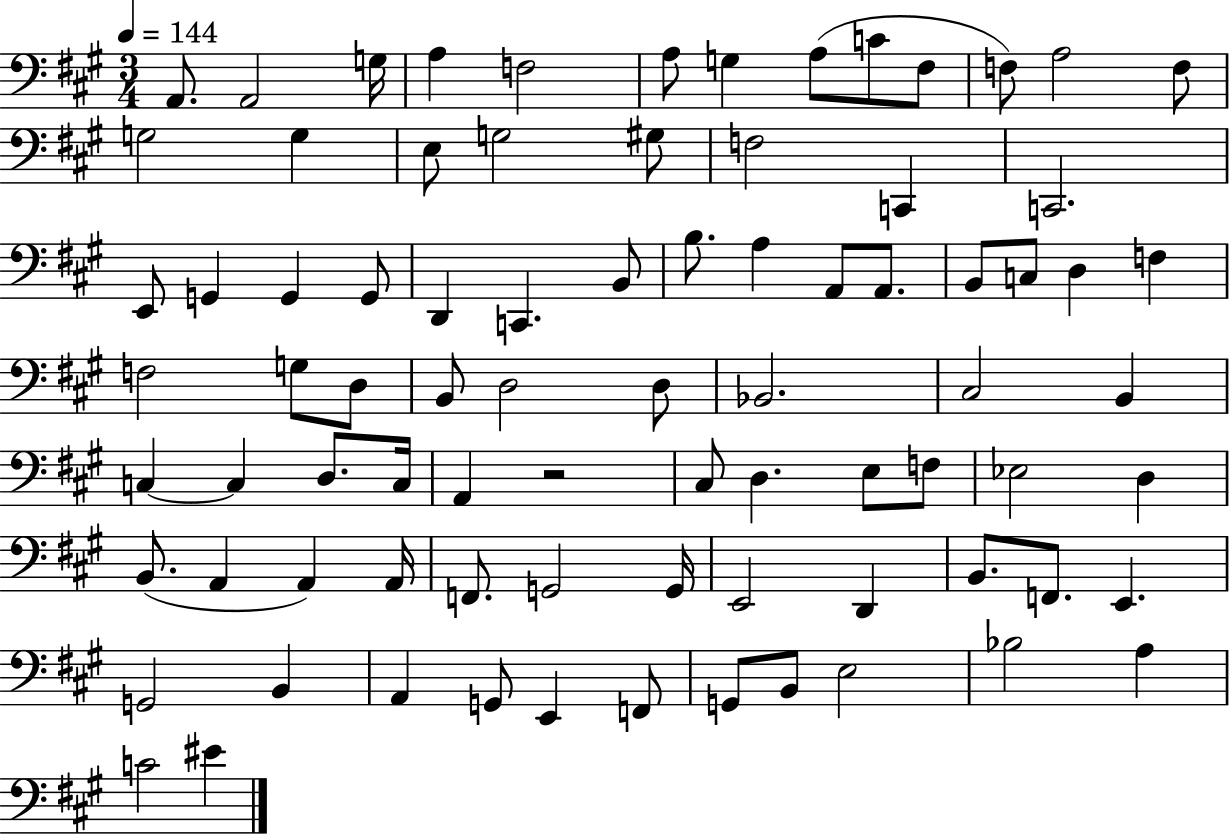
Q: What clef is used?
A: bass